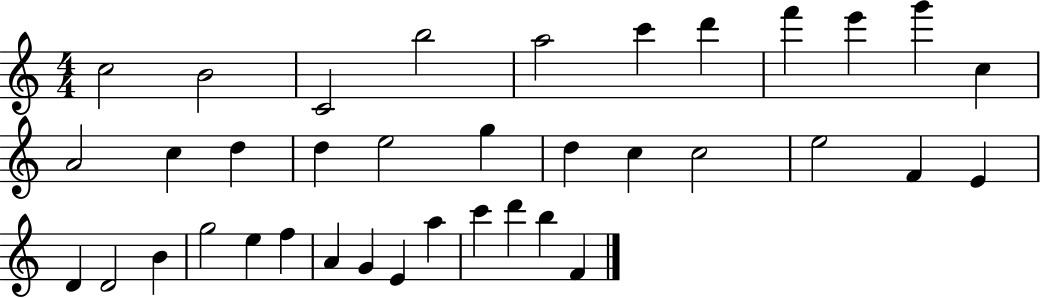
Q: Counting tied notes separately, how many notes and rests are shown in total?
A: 37